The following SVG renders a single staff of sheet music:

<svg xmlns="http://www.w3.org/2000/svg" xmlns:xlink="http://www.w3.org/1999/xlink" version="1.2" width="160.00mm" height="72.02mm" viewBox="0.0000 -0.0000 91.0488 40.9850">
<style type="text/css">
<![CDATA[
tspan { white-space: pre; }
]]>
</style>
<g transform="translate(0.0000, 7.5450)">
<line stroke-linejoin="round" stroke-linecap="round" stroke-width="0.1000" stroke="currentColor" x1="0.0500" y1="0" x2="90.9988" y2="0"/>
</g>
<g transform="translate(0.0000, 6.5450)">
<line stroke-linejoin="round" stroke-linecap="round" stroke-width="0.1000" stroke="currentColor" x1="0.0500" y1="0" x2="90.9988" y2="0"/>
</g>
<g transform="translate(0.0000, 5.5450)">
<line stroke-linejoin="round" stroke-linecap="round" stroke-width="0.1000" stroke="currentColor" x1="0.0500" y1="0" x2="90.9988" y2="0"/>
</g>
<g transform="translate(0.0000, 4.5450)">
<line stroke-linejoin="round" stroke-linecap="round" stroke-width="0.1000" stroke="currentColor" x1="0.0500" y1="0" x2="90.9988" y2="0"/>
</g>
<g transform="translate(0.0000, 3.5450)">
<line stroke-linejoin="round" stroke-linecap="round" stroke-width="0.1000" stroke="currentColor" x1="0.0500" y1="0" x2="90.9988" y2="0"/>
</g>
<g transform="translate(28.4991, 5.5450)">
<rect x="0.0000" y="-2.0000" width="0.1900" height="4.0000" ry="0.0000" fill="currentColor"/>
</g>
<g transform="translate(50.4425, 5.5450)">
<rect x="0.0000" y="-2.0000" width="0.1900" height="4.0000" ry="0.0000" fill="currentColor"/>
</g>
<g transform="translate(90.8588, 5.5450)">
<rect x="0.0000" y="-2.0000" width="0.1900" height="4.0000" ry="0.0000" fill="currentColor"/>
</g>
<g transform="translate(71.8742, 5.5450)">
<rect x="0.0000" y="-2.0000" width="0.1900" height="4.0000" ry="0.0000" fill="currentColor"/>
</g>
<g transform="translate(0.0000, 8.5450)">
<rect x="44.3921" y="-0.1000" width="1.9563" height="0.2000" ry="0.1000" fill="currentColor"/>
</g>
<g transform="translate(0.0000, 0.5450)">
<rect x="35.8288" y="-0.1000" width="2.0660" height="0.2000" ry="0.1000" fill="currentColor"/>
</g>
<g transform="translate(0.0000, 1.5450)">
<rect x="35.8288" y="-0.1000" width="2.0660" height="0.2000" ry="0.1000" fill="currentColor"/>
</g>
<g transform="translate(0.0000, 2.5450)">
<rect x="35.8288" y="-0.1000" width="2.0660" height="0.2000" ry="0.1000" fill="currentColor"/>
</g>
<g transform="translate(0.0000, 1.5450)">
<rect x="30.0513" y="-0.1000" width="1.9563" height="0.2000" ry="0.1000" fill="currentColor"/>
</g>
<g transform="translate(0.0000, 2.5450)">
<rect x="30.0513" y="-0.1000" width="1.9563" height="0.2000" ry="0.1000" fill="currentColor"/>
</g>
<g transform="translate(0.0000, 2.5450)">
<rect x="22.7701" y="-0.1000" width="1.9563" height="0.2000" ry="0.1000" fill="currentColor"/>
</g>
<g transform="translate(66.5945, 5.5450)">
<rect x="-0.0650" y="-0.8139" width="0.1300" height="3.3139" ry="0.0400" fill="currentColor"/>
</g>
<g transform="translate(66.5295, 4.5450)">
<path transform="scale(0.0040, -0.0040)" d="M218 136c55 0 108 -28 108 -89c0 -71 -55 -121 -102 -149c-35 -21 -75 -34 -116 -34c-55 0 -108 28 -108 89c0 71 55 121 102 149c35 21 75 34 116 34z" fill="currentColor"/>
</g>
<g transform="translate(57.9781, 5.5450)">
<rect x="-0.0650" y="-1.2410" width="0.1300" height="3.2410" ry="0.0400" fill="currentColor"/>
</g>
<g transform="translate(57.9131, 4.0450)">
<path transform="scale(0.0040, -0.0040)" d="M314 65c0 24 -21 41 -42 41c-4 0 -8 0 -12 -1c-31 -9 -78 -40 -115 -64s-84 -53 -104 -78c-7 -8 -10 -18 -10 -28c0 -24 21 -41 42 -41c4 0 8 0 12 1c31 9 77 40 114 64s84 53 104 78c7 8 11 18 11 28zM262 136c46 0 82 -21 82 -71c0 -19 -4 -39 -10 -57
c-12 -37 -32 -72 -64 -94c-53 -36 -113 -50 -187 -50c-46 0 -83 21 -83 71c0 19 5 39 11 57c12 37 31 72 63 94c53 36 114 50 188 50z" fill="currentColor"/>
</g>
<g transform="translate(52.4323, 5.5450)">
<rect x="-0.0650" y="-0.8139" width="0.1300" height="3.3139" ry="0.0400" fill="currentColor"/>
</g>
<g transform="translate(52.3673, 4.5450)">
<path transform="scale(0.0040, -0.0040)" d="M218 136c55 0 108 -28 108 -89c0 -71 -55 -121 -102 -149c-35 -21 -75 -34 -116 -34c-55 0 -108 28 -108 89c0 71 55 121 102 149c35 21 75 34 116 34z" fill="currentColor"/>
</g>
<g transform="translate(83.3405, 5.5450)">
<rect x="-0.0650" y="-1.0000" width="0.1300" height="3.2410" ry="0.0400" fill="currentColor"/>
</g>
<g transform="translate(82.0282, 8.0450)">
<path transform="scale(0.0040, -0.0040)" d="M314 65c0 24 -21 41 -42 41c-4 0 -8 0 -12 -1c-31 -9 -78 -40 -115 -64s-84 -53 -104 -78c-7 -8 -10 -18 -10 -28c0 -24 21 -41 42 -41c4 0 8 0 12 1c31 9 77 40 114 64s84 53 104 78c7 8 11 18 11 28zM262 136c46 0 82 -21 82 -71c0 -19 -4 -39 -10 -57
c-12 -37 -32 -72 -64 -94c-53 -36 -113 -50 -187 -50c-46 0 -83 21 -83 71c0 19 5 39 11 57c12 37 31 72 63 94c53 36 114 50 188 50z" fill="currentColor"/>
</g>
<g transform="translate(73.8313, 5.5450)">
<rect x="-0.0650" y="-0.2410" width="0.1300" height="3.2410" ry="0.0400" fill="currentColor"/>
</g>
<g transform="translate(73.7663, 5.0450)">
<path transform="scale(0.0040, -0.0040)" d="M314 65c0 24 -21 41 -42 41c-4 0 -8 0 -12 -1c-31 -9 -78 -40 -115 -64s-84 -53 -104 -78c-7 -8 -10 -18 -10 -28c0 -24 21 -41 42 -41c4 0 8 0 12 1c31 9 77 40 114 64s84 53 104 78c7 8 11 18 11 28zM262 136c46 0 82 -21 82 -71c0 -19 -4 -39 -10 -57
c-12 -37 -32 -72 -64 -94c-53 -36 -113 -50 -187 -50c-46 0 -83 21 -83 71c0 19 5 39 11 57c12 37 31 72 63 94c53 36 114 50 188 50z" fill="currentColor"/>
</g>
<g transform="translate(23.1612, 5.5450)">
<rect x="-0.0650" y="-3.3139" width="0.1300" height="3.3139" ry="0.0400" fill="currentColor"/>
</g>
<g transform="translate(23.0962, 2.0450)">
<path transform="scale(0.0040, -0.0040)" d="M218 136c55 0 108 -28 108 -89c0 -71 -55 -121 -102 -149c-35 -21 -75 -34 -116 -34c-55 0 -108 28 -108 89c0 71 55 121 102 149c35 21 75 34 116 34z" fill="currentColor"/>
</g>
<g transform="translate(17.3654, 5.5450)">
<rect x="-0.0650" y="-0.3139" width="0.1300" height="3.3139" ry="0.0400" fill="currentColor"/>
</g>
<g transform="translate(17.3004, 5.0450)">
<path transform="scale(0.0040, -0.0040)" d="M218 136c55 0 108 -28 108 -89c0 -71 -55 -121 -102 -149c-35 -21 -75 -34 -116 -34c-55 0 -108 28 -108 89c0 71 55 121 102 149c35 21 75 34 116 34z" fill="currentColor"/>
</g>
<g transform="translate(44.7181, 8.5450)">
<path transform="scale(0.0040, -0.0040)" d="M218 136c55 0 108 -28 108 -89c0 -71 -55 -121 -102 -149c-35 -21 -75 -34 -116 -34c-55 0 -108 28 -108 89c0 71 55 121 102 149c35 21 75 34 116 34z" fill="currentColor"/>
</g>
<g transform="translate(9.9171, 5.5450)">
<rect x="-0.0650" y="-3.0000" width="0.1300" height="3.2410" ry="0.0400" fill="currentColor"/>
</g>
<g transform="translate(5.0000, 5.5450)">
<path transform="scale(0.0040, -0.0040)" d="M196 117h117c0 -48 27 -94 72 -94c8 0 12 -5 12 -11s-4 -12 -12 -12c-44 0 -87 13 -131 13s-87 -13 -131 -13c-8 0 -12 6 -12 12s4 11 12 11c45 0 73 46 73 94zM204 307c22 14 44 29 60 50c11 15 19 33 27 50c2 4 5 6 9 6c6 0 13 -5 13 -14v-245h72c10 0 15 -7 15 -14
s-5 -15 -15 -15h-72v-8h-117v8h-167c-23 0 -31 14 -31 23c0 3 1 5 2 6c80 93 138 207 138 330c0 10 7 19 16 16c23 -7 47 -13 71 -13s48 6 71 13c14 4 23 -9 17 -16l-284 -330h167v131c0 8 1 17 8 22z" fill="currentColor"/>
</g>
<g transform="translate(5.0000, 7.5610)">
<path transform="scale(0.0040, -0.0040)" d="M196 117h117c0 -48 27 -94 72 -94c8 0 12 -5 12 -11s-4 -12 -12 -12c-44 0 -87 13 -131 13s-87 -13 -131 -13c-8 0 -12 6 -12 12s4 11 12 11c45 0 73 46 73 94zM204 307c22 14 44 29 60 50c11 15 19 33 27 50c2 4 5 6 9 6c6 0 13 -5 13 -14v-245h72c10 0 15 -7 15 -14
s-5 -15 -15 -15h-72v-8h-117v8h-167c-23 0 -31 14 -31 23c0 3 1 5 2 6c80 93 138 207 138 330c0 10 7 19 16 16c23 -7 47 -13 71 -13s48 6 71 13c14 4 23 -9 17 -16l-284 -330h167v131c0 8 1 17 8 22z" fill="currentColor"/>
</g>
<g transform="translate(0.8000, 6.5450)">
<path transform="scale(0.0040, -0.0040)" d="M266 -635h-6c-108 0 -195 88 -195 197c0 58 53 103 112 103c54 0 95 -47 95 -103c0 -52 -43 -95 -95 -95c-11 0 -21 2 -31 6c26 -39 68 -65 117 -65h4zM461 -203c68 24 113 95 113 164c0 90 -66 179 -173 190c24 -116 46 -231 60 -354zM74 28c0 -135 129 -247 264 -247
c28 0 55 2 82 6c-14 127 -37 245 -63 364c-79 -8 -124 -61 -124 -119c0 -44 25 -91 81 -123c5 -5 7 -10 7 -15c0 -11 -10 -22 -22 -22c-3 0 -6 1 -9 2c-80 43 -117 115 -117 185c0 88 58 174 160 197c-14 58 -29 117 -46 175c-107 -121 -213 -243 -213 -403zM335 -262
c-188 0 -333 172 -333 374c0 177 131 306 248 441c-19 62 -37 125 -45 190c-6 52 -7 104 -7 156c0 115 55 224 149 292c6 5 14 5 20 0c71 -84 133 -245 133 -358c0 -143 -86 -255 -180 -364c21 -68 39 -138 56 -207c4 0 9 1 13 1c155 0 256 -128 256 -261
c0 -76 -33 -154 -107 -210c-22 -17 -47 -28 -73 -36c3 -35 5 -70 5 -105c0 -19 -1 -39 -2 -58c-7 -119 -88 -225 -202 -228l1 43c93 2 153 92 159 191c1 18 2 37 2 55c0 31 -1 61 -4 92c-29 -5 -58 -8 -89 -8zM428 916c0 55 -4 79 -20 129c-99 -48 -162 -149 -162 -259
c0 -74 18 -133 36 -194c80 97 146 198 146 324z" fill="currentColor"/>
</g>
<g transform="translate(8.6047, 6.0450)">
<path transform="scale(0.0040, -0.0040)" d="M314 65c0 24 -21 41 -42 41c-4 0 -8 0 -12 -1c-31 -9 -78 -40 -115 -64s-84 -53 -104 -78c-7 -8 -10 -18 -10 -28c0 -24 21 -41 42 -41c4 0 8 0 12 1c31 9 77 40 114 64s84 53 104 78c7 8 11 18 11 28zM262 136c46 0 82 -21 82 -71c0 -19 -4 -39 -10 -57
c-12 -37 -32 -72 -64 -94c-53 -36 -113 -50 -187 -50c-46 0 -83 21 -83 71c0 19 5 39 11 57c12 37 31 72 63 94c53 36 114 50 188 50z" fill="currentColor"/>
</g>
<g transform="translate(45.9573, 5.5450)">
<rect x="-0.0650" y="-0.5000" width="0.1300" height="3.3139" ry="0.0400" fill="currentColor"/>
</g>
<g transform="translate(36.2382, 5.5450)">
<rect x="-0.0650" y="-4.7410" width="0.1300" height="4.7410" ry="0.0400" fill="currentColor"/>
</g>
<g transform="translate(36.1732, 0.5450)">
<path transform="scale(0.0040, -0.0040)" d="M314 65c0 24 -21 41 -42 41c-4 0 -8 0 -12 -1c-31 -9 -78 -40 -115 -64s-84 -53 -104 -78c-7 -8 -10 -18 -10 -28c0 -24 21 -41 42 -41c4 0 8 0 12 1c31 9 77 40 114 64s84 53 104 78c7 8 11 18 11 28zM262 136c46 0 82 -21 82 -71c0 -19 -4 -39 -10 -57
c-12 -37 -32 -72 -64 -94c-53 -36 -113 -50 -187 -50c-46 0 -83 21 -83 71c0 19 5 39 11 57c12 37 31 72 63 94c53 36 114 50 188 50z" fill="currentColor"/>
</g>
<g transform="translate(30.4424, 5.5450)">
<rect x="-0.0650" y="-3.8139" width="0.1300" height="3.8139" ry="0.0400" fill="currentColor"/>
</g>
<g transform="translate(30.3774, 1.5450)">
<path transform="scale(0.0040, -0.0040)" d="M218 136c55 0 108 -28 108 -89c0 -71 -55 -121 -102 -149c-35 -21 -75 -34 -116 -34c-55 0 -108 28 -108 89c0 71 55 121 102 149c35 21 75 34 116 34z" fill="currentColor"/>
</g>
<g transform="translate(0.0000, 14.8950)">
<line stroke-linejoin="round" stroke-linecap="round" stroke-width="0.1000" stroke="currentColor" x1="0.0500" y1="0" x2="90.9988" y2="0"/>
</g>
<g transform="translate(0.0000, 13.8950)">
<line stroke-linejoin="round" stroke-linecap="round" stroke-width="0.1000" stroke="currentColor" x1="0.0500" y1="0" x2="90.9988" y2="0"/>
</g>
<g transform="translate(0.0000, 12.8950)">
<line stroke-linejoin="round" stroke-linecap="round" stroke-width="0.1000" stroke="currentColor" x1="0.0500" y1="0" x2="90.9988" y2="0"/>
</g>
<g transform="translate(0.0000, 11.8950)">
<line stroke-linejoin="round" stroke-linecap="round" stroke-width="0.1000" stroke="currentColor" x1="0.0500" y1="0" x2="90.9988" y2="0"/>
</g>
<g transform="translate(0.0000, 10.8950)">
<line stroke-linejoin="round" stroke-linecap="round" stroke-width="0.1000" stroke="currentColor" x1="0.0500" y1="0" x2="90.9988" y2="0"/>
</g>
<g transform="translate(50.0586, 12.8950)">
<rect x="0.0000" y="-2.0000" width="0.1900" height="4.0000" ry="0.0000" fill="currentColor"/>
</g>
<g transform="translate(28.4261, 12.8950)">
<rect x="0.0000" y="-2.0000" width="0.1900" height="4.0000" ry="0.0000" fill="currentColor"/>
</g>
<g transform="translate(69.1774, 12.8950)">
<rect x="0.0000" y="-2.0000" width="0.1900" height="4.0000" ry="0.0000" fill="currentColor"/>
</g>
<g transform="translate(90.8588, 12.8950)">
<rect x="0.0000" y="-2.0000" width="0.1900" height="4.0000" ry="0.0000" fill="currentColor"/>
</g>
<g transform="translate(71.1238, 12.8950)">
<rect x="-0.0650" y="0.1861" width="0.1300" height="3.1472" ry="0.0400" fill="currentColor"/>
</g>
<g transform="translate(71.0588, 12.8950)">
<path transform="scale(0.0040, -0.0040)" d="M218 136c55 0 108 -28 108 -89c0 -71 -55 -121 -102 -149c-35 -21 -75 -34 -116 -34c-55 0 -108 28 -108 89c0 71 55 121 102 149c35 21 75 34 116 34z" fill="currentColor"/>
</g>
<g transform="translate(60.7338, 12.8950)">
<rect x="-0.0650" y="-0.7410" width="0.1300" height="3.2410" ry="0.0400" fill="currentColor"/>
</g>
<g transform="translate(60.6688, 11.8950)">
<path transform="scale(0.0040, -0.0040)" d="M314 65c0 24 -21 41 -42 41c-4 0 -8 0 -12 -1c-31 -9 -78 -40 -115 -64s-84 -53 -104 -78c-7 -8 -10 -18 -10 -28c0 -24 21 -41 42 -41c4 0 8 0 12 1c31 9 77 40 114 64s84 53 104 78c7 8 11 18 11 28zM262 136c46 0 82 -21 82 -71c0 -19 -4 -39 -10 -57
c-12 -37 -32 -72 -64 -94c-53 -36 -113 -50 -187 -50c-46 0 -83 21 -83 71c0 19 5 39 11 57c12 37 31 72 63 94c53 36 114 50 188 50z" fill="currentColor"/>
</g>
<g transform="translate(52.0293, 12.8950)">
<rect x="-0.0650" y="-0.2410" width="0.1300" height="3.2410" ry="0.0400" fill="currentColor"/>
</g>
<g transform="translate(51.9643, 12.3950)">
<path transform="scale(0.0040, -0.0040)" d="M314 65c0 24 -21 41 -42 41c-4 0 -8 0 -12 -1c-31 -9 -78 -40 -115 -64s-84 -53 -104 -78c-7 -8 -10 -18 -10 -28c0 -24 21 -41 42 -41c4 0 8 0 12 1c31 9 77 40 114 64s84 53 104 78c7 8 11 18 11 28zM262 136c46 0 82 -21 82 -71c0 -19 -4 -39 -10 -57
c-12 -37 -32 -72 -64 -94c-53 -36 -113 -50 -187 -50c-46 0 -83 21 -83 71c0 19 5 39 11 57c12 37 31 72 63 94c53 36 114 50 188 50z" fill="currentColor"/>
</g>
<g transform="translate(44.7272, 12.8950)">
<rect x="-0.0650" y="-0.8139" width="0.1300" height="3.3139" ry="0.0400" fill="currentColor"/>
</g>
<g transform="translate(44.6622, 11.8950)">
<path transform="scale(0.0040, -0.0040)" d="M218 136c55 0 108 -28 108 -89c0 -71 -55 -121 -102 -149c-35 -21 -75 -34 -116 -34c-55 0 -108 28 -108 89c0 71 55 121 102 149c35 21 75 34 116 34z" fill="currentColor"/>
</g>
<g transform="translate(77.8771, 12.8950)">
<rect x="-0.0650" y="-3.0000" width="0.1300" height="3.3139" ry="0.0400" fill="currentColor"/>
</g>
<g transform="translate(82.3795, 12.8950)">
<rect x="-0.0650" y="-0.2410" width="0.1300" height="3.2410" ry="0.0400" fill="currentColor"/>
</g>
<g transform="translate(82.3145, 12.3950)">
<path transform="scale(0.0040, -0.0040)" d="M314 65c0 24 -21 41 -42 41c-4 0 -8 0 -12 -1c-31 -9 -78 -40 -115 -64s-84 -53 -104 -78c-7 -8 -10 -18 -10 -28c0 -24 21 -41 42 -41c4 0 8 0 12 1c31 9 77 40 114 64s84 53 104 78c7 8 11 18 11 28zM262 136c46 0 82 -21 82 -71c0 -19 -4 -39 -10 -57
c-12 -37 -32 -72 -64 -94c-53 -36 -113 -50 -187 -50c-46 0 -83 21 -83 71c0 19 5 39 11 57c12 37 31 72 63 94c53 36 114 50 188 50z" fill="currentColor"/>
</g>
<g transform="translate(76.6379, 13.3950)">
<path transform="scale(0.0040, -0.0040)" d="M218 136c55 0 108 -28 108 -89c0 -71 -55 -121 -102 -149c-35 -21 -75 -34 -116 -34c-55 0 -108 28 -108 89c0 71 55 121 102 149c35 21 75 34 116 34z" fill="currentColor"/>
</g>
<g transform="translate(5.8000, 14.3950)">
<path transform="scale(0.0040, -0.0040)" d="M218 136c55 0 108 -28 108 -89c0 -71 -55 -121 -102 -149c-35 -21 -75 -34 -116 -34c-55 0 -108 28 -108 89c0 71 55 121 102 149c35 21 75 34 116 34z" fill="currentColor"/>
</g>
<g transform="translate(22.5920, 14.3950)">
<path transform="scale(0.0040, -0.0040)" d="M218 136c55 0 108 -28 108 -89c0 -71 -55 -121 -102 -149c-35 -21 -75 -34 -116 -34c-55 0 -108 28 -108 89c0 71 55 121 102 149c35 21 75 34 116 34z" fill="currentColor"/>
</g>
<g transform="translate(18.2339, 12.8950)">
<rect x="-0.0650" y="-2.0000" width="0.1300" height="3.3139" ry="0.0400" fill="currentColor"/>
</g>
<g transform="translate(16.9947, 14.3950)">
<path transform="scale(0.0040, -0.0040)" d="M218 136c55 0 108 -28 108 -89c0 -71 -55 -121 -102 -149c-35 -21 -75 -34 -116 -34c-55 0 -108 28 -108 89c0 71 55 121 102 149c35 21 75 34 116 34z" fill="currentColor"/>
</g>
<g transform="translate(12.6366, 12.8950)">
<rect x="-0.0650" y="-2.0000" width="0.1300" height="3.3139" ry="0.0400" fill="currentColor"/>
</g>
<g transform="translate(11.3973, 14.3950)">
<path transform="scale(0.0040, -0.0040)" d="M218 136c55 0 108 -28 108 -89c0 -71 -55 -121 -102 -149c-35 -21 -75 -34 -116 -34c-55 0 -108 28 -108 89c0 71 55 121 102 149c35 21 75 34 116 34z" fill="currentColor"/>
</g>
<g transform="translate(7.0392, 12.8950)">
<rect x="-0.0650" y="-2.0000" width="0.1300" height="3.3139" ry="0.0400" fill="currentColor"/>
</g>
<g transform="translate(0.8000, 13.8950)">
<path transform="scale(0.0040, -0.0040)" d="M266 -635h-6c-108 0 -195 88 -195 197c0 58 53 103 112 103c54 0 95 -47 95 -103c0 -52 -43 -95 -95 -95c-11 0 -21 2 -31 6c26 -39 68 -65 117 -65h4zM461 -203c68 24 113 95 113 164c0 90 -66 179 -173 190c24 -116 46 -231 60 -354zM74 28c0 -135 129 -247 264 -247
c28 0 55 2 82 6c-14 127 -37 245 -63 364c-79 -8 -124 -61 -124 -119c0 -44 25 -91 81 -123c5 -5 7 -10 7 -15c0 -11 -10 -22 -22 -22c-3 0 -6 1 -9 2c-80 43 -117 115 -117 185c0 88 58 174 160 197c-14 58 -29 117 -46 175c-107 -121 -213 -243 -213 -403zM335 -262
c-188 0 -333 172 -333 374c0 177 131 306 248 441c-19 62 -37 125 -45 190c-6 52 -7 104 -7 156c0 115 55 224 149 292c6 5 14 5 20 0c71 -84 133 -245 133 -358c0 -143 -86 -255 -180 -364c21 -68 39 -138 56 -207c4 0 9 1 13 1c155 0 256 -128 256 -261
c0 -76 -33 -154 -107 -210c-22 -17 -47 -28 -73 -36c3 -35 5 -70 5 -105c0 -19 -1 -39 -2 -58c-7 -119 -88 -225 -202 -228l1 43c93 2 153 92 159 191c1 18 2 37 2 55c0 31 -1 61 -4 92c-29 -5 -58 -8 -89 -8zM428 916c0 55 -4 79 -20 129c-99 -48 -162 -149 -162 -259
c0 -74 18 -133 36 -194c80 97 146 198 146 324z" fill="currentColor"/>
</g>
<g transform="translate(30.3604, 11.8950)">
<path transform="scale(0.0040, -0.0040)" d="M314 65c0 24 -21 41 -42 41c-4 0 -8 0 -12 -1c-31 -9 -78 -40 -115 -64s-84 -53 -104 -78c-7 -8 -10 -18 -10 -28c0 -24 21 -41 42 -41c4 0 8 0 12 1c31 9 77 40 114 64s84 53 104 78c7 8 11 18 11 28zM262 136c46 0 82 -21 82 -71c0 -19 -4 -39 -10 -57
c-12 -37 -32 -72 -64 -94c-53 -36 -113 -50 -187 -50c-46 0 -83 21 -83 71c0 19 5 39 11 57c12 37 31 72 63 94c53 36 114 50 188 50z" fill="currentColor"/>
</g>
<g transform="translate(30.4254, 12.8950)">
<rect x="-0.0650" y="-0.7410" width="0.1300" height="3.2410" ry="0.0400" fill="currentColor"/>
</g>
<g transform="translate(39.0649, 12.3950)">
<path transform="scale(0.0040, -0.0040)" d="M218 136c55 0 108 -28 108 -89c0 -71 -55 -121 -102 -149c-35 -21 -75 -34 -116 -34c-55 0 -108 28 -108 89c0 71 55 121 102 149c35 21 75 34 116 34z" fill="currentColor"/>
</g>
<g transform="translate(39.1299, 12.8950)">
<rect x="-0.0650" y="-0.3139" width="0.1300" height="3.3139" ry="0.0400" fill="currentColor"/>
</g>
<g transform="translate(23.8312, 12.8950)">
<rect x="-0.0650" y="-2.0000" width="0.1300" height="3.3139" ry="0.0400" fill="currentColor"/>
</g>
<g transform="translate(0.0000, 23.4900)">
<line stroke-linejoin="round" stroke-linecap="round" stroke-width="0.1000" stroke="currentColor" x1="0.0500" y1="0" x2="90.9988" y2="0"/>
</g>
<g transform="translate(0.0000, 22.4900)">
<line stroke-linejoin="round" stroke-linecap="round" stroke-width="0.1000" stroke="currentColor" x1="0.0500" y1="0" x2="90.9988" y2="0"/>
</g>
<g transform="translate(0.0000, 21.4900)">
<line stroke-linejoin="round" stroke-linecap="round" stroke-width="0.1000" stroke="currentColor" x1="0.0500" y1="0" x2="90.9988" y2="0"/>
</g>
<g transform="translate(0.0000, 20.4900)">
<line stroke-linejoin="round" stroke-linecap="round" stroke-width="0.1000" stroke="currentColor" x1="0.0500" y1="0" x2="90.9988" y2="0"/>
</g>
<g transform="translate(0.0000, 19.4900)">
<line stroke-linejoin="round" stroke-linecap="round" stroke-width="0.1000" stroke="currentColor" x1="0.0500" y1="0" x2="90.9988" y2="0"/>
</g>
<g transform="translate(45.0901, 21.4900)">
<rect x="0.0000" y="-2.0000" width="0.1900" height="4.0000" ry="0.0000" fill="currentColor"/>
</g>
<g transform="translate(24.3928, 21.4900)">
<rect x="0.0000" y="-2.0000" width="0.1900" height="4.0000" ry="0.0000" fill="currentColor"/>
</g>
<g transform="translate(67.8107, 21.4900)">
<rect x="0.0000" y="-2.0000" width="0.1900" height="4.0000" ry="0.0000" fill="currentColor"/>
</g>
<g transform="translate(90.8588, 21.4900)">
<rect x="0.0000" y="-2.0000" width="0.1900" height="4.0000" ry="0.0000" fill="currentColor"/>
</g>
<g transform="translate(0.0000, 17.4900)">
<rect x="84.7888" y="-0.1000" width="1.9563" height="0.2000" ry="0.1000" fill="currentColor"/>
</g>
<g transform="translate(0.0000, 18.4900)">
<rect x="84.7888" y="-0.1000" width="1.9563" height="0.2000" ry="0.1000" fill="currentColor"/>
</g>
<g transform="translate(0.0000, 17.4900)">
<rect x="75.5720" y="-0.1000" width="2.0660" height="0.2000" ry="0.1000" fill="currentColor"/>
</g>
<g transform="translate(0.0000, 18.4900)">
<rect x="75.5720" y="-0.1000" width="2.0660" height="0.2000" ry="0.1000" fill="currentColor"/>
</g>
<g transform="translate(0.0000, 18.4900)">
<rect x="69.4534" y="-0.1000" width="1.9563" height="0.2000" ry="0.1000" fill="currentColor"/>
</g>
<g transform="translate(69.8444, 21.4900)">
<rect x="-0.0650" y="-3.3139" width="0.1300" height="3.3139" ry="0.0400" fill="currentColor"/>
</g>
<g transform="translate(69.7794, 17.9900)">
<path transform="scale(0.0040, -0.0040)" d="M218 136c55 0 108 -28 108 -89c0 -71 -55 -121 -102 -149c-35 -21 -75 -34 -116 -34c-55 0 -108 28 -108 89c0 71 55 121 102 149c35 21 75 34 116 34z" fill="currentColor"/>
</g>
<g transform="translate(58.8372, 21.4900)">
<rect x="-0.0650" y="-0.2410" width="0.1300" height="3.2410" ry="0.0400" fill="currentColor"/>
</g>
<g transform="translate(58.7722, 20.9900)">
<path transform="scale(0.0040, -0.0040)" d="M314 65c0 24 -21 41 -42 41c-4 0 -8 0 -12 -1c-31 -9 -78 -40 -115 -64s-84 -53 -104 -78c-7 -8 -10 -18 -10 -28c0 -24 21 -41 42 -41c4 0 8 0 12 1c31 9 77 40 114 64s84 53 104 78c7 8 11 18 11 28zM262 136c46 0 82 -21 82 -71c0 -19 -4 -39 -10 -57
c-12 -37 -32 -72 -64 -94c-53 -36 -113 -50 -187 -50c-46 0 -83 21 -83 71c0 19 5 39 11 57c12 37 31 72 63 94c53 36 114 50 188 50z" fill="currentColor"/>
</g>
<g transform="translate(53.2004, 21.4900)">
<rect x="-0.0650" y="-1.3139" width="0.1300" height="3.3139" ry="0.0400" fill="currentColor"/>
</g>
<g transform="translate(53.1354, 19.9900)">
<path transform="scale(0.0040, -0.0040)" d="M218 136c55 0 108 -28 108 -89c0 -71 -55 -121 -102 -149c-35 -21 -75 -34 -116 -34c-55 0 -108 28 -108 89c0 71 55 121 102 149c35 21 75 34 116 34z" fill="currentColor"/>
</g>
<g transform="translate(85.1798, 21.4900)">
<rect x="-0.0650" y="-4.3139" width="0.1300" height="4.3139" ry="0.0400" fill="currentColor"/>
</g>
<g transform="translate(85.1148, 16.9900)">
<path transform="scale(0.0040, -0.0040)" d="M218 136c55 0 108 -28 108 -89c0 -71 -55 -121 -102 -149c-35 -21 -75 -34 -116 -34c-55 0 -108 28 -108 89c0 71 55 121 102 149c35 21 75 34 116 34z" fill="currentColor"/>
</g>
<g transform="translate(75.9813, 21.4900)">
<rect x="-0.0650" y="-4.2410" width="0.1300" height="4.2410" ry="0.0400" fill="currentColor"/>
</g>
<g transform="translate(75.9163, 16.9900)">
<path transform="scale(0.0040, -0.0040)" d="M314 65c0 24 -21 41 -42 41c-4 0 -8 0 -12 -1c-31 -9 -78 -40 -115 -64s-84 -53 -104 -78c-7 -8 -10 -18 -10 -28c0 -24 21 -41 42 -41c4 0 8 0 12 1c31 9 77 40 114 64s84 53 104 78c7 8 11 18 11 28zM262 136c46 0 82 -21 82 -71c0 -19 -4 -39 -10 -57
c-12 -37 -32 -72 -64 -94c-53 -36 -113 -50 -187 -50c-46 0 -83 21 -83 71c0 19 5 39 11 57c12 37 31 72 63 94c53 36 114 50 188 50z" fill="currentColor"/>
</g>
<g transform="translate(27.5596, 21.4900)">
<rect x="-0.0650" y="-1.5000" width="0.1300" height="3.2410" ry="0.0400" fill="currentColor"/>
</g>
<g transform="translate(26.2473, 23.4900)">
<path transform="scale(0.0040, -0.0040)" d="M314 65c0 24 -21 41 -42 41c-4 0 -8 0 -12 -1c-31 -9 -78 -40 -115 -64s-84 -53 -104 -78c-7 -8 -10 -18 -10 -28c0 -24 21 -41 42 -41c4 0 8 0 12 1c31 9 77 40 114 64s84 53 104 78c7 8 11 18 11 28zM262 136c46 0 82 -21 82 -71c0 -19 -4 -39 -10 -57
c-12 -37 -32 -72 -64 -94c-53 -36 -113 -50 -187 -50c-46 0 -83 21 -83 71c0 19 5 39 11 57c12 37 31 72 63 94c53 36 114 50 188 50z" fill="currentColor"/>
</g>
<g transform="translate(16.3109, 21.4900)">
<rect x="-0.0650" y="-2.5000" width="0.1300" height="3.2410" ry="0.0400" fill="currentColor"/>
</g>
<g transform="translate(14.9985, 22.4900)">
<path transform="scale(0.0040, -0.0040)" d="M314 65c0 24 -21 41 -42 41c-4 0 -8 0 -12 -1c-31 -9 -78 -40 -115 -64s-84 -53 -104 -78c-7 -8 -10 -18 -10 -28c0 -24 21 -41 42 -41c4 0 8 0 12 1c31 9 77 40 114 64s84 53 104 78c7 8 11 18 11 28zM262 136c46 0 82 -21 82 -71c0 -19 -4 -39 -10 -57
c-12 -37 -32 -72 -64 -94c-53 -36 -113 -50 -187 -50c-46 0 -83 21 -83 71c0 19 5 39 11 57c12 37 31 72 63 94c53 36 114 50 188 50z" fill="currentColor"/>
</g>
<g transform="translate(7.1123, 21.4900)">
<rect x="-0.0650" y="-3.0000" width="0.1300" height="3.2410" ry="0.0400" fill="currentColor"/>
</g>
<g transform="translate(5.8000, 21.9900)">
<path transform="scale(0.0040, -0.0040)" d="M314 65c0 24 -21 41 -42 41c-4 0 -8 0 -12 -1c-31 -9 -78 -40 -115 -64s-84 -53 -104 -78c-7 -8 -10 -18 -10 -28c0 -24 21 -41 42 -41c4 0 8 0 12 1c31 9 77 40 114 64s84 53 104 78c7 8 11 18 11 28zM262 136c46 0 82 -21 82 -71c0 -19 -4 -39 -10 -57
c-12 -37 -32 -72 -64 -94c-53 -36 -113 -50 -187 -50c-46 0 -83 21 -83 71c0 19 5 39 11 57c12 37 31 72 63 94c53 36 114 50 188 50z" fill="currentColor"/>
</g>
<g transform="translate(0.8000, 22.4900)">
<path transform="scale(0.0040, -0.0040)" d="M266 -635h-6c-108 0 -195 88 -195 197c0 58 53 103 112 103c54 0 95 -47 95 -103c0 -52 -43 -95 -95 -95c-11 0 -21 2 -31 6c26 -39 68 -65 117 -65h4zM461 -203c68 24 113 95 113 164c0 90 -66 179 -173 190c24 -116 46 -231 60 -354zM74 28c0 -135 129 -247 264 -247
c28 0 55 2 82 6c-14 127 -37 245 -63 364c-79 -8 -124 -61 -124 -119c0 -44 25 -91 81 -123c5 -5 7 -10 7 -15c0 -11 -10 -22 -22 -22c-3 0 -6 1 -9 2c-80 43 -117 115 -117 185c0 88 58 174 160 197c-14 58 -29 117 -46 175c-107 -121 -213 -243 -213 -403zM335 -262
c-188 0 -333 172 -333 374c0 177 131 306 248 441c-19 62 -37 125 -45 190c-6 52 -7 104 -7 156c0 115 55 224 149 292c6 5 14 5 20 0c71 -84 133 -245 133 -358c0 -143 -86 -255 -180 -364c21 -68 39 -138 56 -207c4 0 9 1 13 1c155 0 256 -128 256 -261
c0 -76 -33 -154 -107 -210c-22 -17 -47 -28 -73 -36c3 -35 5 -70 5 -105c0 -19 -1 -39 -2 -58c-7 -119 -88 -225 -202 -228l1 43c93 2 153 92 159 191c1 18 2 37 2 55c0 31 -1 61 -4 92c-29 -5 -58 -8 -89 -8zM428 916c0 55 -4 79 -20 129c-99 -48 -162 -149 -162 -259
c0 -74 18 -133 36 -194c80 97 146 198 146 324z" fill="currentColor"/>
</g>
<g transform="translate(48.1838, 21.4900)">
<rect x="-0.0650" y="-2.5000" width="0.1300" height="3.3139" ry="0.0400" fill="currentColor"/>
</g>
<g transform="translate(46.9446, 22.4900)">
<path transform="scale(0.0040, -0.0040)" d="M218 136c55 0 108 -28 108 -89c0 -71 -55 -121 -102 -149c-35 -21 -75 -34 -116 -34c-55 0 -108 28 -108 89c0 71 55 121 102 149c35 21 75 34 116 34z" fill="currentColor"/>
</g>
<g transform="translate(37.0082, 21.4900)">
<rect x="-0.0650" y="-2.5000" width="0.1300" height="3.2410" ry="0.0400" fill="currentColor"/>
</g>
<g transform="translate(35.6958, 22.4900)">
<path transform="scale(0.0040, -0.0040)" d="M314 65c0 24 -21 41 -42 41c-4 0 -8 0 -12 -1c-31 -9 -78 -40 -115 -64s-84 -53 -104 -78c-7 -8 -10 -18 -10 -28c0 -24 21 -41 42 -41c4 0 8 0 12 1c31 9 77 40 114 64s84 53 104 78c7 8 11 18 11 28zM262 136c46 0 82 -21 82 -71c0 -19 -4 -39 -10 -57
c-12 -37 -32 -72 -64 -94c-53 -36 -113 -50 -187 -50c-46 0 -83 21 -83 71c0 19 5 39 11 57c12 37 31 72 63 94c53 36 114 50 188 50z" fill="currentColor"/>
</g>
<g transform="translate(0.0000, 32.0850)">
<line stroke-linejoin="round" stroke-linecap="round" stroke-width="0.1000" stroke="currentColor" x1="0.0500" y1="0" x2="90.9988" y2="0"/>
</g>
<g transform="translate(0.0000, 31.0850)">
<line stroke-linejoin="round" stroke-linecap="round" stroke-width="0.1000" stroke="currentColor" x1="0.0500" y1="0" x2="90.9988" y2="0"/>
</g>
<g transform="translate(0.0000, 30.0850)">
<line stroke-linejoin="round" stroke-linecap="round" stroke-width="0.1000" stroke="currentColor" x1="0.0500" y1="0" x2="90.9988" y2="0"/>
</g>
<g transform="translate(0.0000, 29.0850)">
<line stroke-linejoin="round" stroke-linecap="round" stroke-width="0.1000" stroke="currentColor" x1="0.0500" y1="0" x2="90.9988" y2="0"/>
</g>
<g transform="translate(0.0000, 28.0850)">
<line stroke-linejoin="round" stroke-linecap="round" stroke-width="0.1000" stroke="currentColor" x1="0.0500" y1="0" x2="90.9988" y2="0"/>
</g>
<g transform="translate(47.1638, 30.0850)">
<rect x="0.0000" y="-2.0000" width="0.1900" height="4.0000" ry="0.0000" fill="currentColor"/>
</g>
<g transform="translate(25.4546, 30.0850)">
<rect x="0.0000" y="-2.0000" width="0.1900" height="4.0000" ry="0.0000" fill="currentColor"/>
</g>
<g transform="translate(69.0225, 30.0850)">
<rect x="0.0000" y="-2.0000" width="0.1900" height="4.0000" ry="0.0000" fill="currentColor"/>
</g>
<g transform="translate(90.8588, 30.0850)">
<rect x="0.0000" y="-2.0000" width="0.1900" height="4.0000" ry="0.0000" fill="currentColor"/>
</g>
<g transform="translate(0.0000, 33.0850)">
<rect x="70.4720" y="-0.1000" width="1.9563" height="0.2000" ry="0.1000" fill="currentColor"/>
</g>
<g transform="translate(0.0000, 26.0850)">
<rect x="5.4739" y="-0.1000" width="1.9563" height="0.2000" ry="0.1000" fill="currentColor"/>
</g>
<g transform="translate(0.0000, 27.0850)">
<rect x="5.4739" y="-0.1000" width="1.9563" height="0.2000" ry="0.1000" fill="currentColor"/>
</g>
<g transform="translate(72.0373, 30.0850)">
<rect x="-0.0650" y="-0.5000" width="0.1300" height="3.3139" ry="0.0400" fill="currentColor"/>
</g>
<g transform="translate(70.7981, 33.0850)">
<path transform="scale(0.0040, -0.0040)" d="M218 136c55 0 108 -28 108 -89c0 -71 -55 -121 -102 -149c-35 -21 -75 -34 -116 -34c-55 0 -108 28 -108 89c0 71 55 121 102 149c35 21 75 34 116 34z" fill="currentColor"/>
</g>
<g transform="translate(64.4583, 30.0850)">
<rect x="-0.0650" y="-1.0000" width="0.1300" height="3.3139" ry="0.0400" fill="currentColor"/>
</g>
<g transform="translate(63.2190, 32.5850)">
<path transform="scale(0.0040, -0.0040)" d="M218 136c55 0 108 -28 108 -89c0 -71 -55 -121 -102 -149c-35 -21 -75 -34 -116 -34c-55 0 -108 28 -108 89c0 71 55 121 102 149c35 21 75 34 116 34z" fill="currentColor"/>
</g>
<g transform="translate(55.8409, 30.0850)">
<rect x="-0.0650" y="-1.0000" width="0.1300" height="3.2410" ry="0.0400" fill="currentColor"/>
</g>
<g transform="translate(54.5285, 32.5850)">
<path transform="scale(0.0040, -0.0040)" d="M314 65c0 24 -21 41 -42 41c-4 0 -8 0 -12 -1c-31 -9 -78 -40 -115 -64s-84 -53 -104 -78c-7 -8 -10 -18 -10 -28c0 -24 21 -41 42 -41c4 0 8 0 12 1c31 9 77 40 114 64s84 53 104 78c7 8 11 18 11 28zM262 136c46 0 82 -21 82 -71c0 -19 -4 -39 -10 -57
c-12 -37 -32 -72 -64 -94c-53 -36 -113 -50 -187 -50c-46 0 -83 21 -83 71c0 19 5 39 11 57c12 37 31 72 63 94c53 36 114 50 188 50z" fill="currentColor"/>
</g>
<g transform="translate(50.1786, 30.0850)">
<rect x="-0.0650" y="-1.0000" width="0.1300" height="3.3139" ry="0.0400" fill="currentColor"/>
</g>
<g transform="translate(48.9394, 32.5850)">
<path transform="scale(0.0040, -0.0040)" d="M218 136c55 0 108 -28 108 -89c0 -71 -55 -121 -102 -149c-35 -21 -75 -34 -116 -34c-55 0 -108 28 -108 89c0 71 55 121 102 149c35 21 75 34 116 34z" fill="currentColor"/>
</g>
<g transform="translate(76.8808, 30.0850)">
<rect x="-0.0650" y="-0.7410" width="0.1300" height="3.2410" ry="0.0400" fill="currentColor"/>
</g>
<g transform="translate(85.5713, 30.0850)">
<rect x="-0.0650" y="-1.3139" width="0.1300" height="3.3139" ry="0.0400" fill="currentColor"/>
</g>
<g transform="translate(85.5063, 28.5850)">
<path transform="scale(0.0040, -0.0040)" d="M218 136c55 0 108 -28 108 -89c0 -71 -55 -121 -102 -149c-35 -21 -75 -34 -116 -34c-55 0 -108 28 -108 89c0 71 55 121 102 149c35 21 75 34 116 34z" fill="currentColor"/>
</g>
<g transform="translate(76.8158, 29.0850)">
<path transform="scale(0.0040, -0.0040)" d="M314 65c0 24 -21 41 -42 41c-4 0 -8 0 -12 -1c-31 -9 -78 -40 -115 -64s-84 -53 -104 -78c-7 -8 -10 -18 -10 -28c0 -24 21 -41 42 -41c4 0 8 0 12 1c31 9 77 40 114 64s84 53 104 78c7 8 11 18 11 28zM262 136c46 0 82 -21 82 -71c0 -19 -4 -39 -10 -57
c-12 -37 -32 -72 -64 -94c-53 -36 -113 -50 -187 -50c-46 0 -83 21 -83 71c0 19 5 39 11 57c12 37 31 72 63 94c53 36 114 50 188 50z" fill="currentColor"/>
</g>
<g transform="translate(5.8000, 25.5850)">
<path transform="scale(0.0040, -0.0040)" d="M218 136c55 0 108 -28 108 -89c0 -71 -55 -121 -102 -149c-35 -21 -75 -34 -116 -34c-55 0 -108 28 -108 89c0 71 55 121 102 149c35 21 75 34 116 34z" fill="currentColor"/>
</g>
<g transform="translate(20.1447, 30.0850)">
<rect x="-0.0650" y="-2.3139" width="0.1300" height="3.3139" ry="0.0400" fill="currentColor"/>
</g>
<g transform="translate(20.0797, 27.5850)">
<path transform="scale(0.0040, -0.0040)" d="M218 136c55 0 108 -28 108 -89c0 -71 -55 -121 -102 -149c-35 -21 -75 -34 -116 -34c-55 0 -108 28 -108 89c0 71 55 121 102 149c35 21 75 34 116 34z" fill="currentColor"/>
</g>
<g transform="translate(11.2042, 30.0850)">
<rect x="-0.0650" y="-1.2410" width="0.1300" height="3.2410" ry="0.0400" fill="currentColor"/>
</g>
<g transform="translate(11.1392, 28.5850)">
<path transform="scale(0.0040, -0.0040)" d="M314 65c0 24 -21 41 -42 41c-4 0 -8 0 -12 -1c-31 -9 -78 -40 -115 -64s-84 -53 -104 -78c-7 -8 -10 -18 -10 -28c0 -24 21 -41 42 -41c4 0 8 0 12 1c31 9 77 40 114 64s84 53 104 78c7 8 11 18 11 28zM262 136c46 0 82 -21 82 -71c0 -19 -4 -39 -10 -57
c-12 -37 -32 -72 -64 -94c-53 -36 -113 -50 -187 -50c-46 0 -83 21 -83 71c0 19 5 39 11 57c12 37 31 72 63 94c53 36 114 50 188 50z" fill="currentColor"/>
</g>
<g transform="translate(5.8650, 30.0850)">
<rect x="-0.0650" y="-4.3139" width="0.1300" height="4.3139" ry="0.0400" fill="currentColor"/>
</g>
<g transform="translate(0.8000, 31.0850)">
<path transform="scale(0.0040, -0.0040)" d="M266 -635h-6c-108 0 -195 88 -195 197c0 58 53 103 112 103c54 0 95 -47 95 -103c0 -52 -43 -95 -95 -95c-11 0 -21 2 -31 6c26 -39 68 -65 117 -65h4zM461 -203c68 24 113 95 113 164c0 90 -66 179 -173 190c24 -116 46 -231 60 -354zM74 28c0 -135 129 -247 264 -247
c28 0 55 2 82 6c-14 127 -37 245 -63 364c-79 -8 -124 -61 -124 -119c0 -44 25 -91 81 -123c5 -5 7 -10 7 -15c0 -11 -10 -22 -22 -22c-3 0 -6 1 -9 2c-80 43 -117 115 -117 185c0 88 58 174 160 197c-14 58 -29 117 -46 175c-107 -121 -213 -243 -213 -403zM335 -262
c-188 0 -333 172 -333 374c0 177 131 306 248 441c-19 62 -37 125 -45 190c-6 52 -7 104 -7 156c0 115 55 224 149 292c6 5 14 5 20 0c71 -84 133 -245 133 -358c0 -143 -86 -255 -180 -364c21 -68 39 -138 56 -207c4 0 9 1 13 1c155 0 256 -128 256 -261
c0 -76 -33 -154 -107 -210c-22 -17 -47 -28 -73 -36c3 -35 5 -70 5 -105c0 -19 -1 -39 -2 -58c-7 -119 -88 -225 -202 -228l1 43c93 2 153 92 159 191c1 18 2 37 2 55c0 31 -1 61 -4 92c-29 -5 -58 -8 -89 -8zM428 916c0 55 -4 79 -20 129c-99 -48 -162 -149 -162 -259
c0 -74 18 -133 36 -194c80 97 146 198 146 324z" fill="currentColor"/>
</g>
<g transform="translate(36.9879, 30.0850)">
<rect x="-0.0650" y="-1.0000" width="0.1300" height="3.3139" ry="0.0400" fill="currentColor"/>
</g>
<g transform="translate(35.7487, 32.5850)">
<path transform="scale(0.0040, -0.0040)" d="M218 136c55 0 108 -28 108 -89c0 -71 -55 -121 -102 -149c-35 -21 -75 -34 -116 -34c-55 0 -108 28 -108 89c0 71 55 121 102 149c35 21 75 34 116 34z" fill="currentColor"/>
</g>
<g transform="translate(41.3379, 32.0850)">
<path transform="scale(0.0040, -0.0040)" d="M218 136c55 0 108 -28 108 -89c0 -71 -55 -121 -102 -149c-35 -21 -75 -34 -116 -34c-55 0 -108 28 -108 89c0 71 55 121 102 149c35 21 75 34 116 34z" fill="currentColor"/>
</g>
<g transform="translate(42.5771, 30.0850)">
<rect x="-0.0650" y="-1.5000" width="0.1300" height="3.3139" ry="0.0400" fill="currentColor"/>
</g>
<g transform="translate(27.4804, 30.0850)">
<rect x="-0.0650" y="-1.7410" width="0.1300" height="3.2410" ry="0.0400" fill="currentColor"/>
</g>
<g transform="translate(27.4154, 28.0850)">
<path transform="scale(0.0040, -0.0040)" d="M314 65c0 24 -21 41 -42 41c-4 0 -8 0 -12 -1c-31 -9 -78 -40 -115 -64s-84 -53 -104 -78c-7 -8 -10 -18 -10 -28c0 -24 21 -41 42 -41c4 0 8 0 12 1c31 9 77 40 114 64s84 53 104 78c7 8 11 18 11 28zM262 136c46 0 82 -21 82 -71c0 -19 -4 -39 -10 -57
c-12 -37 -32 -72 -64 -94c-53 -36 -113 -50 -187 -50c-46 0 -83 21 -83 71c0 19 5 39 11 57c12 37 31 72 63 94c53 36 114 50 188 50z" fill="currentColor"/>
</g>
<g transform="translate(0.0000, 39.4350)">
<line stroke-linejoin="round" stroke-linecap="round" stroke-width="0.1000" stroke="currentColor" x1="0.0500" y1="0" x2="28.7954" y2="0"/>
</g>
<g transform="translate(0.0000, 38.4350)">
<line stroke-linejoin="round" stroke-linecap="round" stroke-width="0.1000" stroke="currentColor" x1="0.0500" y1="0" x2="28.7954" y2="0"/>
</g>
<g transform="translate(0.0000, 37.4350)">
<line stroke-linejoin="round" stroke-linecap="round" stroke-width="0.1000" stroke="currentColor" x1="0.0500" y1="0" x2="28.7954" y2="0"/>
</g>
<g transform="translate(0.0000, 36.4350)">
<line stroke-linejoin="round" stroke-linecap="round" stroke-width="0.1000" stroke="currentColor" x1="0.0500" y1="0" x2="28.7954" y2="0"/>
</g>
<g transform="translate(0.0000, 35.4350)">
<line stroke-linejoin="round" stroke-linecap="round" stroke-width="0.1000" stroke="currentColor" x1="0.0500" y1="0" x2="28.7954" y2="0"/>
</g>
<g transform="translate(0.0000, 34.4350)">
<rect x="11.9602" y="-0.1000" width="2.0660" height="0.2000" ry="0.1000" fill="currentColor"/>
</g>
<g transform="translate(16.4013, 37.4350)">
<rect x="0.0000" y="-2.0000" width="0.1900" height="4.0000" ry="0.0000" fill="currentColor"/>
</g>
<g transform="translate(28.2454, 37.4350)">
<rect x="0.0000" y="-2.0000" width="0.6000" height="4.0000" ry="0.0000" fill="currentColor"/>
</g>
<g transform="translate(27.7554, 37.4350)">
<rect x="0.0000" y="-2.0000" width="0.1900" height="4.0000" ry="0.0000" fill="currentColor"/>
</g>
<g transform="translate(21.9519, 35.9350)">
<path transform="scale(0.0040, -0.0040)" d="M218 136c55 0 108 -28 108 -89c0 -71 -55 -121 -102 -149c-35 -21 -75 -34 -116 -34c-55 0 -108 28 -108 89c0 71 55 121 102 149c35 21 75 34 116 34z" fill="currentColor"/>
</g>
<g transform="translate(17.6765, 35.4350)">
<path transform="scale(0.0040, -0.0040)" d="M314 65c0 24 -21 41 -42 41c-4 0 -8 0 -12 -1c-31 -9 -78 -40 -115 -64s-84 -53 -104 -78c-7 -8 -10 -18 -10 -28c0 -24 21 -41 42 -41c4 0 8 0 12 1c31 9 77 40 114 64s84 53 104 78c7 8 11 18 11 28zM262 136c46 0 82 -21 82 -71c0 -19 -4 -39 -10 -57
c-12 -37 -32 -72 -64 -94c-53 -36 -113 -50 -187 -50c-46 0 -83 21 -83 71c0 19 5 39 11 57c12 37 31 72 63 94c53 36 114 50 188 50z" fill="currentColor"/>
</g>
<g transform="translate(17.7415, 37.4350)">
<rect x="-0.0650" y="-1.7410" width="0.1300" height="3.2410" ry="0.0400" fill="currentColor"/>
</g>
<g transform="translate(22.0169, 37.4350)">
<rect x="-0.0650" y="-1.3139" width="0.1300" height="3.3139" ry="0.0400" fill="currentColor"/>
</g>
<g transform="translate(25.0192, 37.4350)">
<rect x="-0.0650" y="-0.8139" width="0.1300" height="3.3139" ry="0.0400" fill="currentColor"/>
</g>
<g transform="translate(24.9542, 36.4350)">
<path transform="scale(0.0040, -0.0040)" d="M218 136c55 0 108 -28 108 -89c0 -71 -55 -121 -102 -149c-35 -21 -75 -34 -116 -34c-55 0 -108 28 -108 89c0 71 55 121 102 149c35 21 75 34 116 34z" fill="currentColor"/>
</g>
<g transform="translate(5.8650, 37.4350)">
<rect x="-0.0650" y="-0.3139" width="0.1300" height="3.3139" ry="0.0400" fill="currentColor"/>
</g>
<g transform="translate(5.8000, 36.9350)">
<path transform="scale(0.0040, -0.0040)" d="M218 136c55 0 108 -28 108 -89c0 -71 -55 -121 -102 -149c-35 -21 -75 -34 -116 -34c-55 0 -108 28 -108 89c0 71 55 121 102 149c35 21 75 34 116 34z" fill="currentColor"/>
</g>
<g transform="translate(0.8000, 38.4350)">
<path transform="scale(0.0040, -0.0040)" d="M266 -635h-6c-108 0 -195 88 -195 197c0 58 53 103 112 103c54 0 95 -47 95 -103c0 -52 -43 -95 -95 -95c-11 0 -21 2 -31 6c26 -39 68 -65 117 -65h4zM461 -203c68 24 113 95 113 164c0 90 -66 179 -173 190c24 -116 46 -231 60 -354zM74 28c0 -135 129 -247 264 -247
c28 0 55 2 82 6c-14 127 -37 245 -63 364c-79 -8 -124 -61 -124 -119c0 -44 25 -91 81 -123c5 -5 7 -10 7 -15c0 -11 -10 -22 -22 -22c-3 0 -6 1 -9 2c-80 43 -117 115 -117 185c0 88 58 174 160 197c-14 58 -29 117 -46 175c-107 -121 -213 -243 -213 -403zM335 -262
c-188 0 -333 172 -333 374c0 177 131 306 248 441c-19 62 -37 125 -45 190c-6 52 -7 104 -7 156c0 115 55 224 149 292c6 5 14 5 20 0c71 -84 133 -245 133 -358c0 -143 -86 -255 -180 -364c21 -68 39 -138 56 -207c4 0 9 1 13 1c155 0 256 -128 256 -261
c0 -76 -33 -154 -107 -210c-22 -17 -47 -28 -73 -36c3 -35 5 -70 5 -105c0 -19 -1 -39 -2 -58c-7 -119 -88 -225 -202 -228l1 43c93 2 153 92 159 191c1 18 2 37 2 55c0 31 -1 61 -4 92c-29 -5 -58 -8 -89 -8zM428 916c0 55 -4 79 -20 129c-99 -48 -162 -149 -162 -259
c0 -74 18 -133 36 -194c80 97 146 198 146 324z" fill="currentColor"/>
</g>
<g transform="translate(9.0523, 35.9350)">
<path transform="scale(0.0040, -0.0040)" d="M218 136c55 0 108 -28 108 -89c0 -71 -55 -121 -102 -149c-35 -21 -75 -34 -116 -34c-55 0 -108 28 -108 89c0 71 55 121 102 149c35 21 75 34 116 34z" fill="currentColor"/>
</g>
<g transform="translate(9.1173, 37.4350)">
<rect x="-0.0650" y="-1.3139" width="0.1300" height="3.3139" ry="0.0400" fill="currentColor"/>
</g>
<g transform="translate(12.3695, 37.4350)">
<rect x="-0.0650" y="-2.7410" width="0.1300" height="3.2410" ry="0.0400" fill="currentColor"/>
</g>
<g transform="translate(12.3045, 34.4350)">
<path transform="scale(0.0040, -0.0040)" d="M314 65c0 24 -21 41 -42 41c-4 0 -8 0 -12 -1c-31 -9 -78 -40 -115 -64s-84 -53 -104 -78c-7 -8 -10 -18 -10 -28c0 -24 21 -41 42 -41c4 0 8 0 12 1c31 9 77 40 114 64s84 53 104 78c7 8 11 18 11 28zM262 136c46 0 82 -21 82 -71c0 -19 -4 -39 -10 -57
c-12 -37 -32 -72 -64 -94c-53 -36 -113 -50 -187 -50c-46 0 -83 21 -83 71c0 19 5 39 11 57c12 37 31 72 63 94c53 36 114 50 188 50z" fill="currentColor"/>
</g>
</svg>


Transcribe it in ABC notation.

X:1
T:
M:4/4
L:1/8
K:C
A4 c2 b2 | c'2 e'4 C2 | d2 e4 d2 | c4 D4 |
F2 F2 F2 F2 | d4 c2 d2 | c4 d4 | B2 A2 c4 |
A4 G4 | E4 G4 | G2 e2 c4 | b2 d'4 d'2 |
d'2 e4 g2 | f4 D2 E2 | D2 D4 D2 | C2 d4 e2 |
c2 e2 a4 | f4 e2 d2 |]